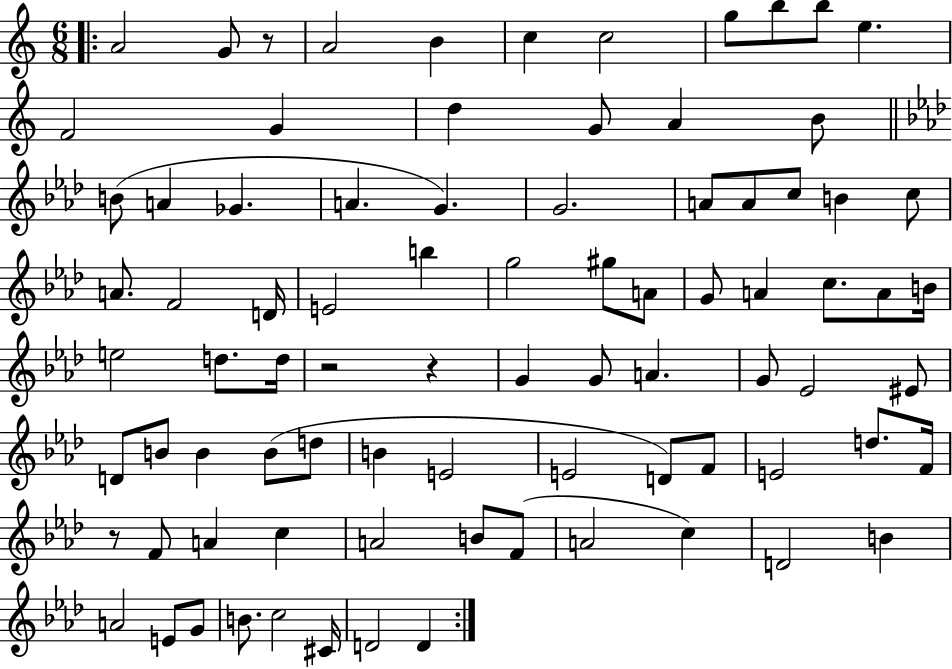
A4/h G4/e R/e A4/h B4/q C5/q C5/h G5/e B5/e B5/e E5/q. F4/h G4/q D5/q G4/e A4/q B4/e B4/e A4/q Gb4/q. A4/q. G4/q. G4/h. A4/e A4/e C5/e B4/q C5/e A4/e. F4/h D4/s E4/h B5/q G5/h G#5/e A4/e G4/e A4/q C5/e. A4/e B4/s E5/h D5/e. D5/s R/h R/q G4/q G4/e A4/q. G4/e Eb4/h E#4/e D4/e B4/e B4/q B4/e D5/e B4/q E4/h E4/h D4/e F4/e E4/h D5/e. F4/s R/e F4/e A4/q C5/q A4/h B4/e F4/e A4/h C5/q D4/h B4/q A4/h E4/e G4/e B4/e. C5/h C#4/s D4/h D4/q